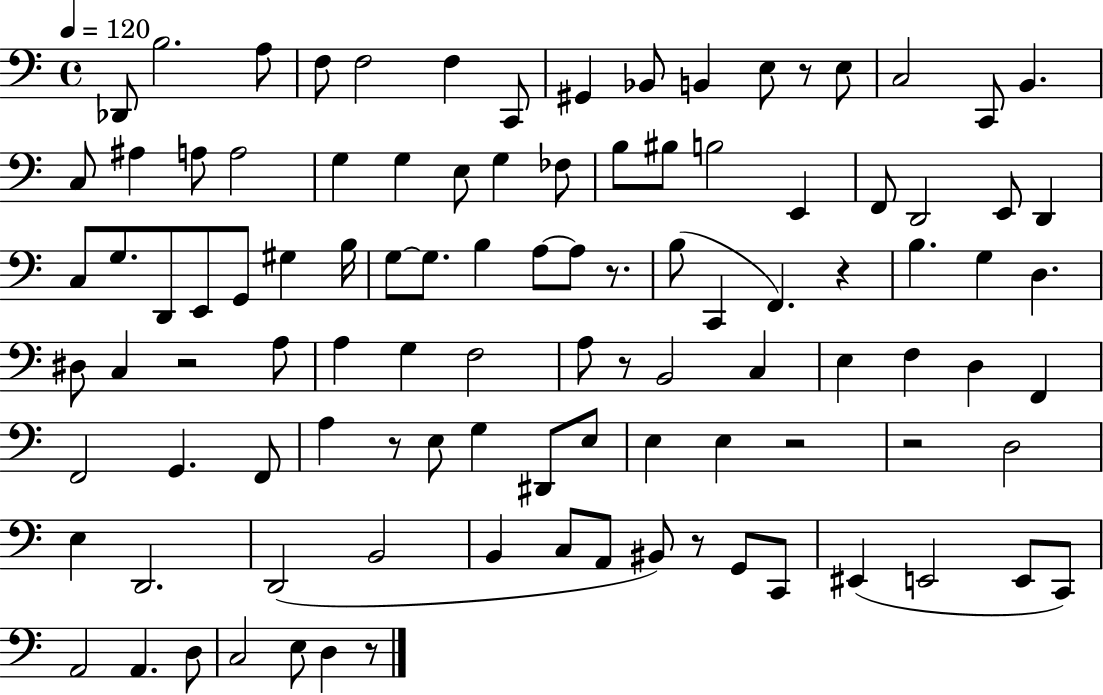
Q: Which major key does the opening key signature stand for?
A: C major